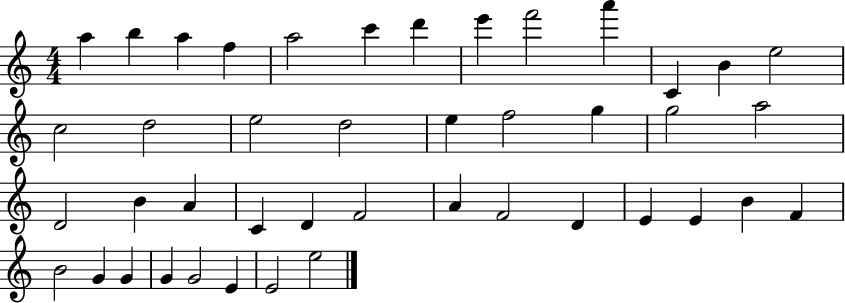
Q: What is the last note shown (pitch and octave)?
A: E5